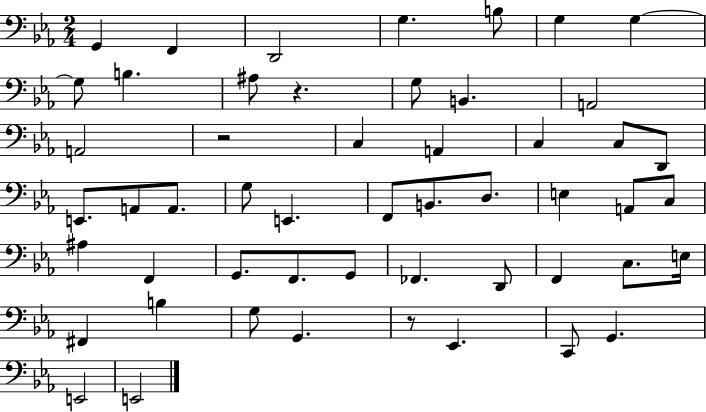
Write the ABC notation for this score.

X:1
T:
M:2/4
L:1/8
K:Eb clef=bass
G,,2 F,,2 | D,,4 | G,3 =B, | G,2 G,2- |
G, =B,3 | ^A, z3 | G, =B,,3 | =A,,4 |
=A,,4 | z4 | C,2 =A,,2 | C,2 C, D,, |
=E,,3/2 =A,, =A,,3/2 | G, =E,,3 | F,, =B,,3/2 D,3/2 | =E,2 =A,, C, |
^A,2 F,,2 | G,,3/2 F,,3/2 G,, | _F,,3 D,, | F,,2 C,3/2 =E,/2 |
^F,,2 =B,2 | G, G,,3 | z E,,3 | C,, G,,3 |
=E,,4 | =E,,4 |]